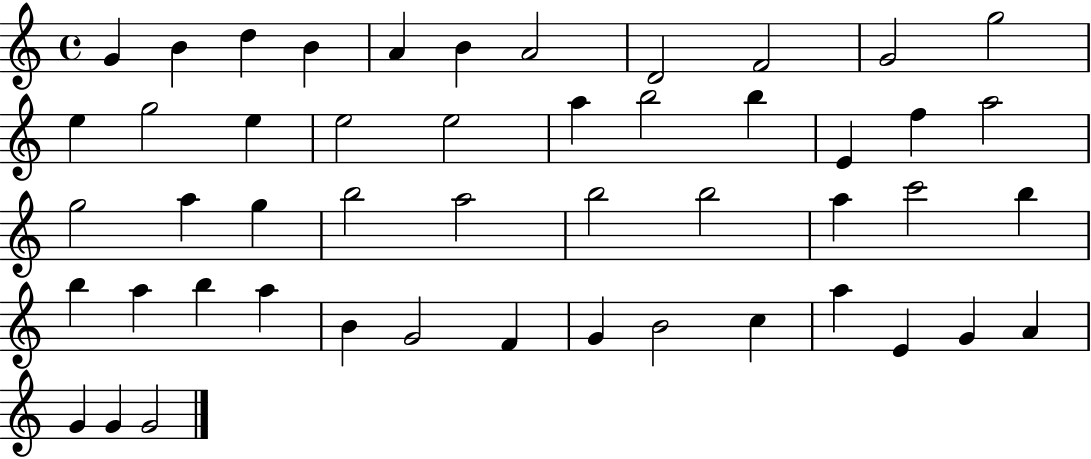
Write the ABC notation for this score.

X:1
T:
M:C
L:1/8
K:C
G2 B2 d2 B2 | A2 B2 A4 | D4 F4 | G4 g4 |
e2 g4 e2 | e4 e4 | a2 b4 b2 | E2 f2 a4 |
g4 a2 g2 | b4 a4 | b4 b4 | a2 c'4 b2 |
b2 a2 b2 a2 | B2 G4 F2 | G2 B4 c2 | a2 E2 G2 A2 |
G2 G2 G4 |]